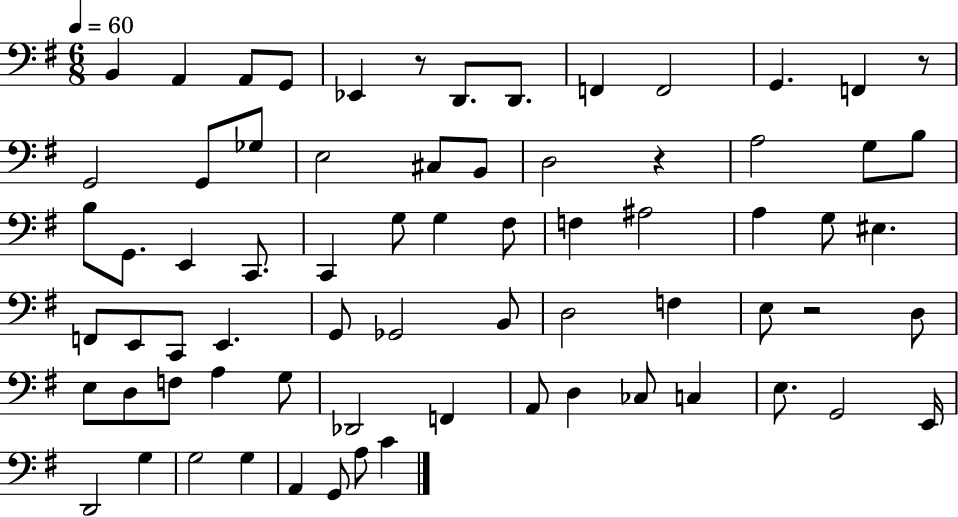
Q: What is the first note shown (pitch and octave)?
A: B2